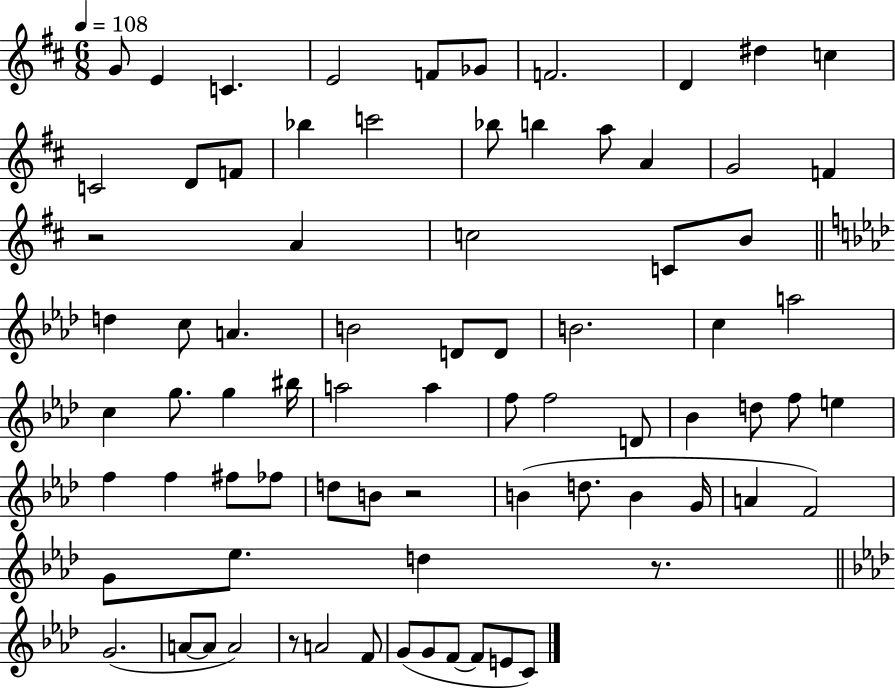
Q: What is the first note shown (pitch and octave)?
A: G4